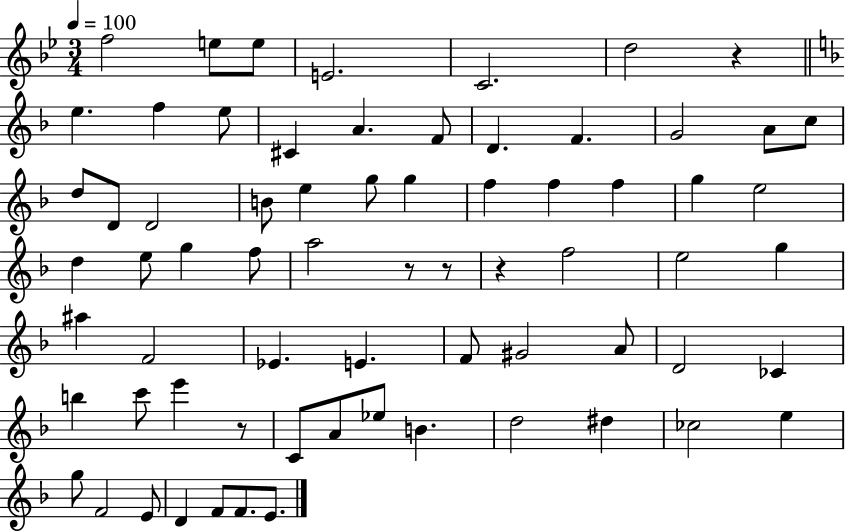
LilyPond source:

{
  \clef treble
  \numericTimeSignature
  \time 3/4
  \key bes \major
  \tempo 4 = 100
  f''2 e''8 e''8 | e'2. | c'2. | d''2 r4 | \break \bar "||" \break \key f \major e''4. f''4 e''8 | cis'4 a'4. f'8 | d'4. f'4. | g'2 a'8 c''8 | \break d''8 d'8 d'2 | b'8 e''4 g''8 g''4 | f''4 f''4 f''4 | g''4 e''2 | \break d''4 e''8 g''4 f''8 | a''2 r8 r8 | r4 f''2 | e''2 g''4 | \break ais''4 f'2 | ees'4. e'4. | f'8 gis'2 a'8 | d'2 ces'4 | \break b''4 c'''8 e'''4 r8 | c'8 a'8 ees''8 b'4. | d''2 dis''4 | ces''2 e''4 | \break g''8 f'2 e'8 | d'4 f'8 f'8. e'8. | \bar "|."
}